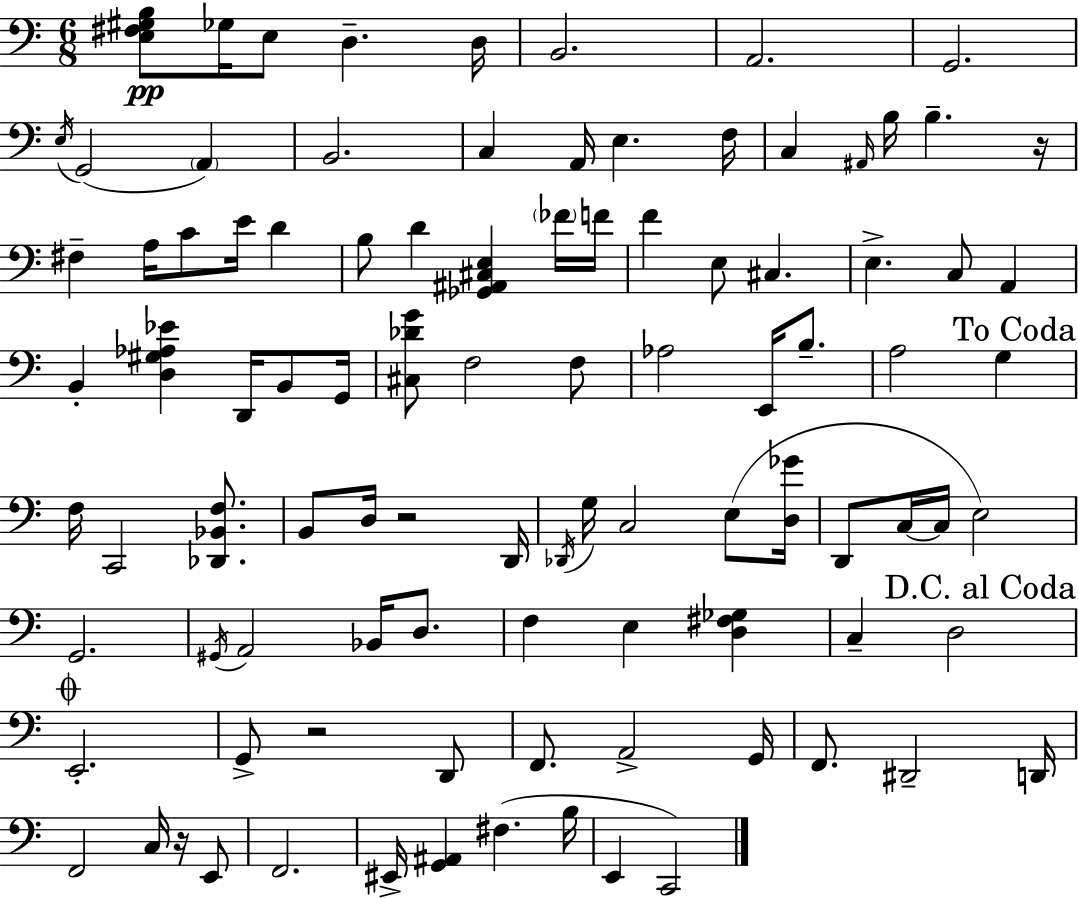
[E3,F#3,G#3,B3]/e Gb3/s E3/e D3/q. D3/s B2/h. A2/h. G2/h. {E3/s} G2/h A2/q B2/h. C3/q A2/s E3/q. F3/s C3/q {A#2/s} B3/s B3/q. R/s F#3/q A3/s C4/e E4/s D4/q B3/e D4/q [Gb2,A#2,C#3,E3]/q Fb4/s F4/s F4/q E3/e C#3/q. E3/q. C3/e A2/q B2/q [D3,G#3,Ab3,Eb4]/q D2/s B2/e G2/s [C#3,Db4,G4]/e F3/h F3/e Ab3/h E2/s B3/e. A3/h G3/q F3/s C2/h [Db2,Bb2,F3]/e. B2/e D3/s R/h D2/s {Db2/s} G3/s C3/h E3/e [D3,Gb4]/s D2/e C3/s C3/s E3/h G2/h. {G#2/s} A2/h Bb2/s D3/e. F3/q E3/q [D3,F#3,Gb3]/q C3/q D3/h E2/h. G2/e R/h D2/e F2/e. A2/h G2/s F2/e. D#2/h D2/s F2/h C3/s R/s E2/e F2/h. E#2/s [G2,A#2]/q F#3/q. B3/s E2/q C2/h